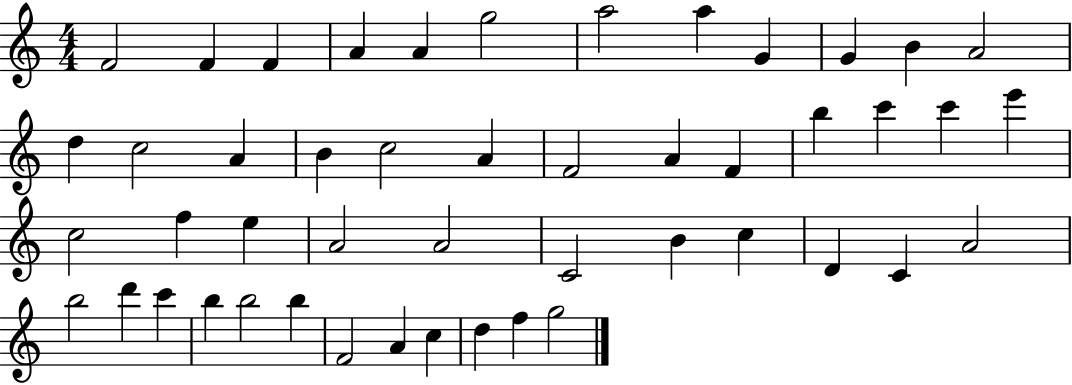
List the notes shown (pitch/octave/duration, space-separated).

F4/h F4/q F4/q A4/q A4/q G5/h A5/h A5/q G4/q G4/q B4/q A4/h D5/q C5/h A4/q B4/q C5/h A4/q F4/h A4/q F4/q B5/q C6/q C6/q E6/q C5/h F5/q E5/q A4/h A4/h C4/h B4/q C5/q D4/q C4/q A4/h B5/h D6/q C6/q B5/q B5/h B5/q F4/h A4/q C5/q D5/q F5/q G5/h